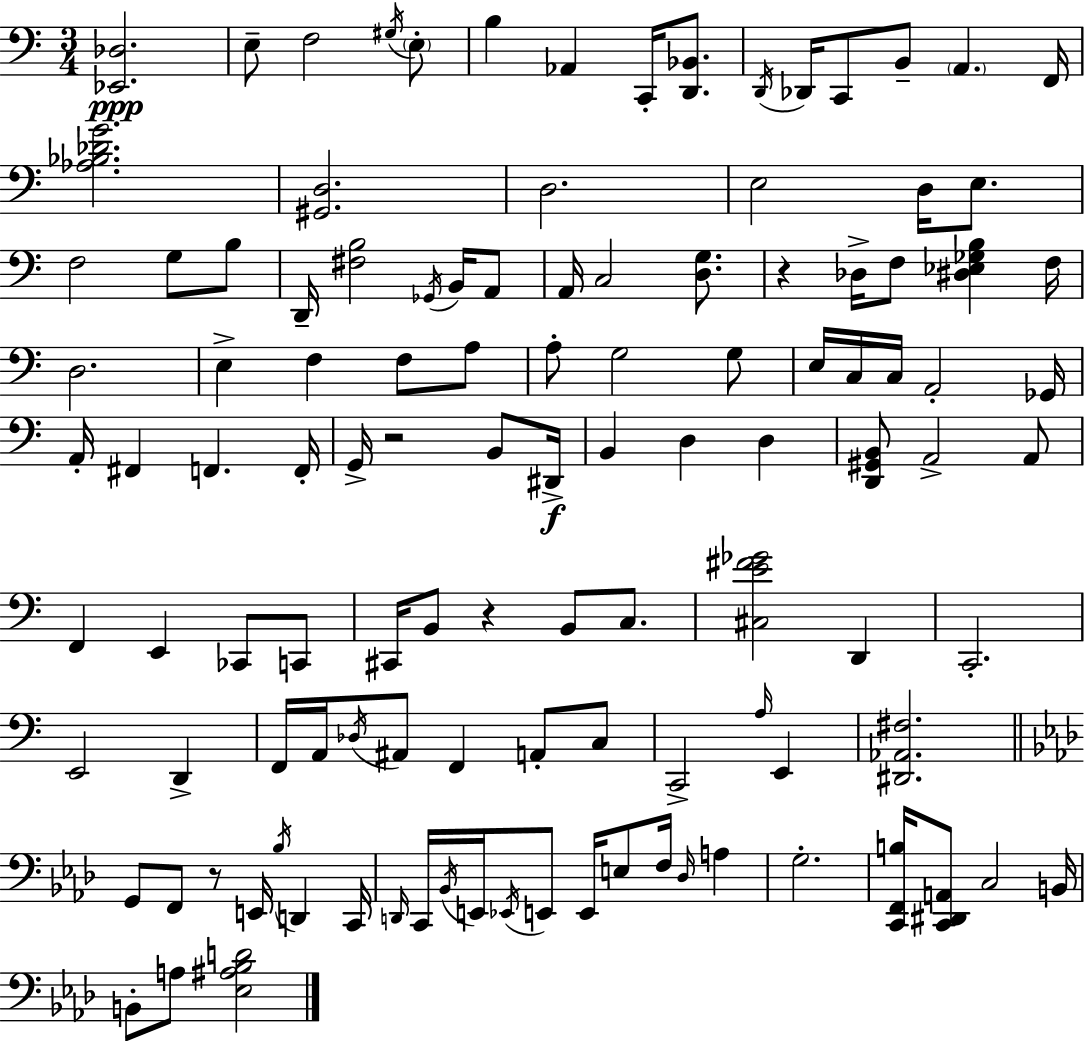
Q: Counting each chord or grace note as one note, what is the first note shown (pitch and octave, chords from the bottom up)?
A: [Eb2,Db3]